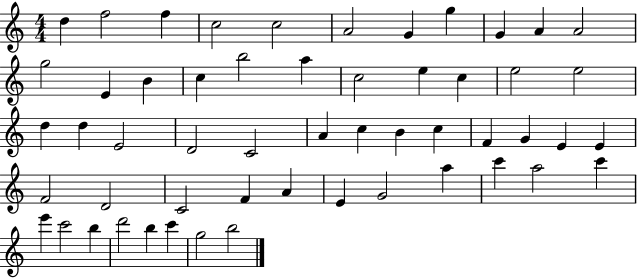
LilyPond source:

{
  \clef treble
  \numericTimeSignature
  \time 4/4
  \key c \major
  d''4 f''2 f''4 | c''2 c''2 | a'2 g'4 g''4 | g'4 a'4 a'2 | \break g''2 e'4 b'4 | c''4 b''2 a''4 | c''2 e''4 c''4 | e''2 e''2 | \break d''4 d''4 e'2 | d'2 c'2 | a'4 c''4 b'4 c''4 | f'4 g'4 e'4 e'4 | \break f'2 d'2 | c'2 f'4 a'4 | e'4 g'2 a''4 | c'''4 a''2 c'''4 | \break e'''4 c'''2 b''4 | d'''2 b''4 c'''4 | g''2 b''2 | \bar "|."
}